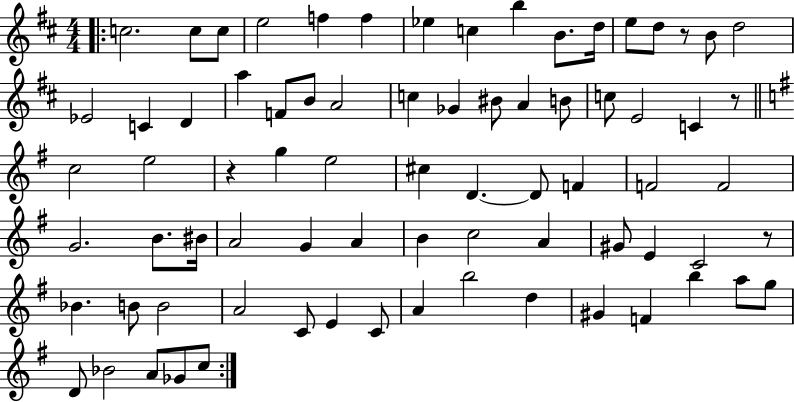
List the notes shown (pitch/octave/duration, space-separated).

C5/h. C5/e C5/e E5/h F5/q F5/q Eb5/q C5/q B5/q B4/e. D5/s E5/e D5/e R/e B4/e D5/h Eb4/h C4/q D4/q A5/q F4/e B4/e A4/h C5/q Gb4/q B#4/e A4/q B4/e C5/e E4/h C4/q R/e C5/h E5/h R/q G5/q E5/h C#5/q D4/q. D4/e F4/q F4/h F4/h G4/h. B4/e. B#4/s A4/h G4/q A4/q B4/q C5/h A4/q G#4/e E4/q C4/h R/e Bb4/q. B4/e B4/h A4/h C4/e E4/q C4/e A4/q B5/h D5/q G#4/q F4/q B5/q A5/e G5/e D4/e Bb4/h A4/e Gb4/e C5/e